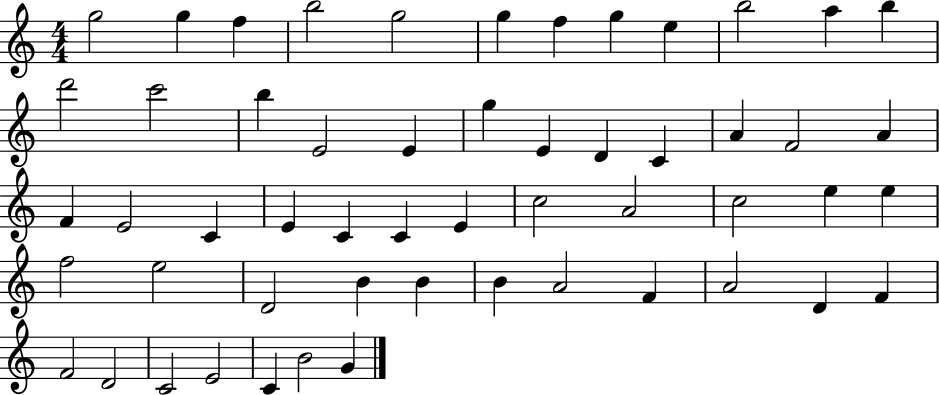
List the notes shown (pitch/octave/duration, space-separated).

G5/h G5/q F5/q B5/h G5/h G5/q F5/q G5/q E5/q B5/h A5/q B5/q D6/h C6/h B5/q E4/h E4/q G5/q E4/q D4/q C4/q A4/q F4/h A4/q F4/q E4/h C4/q E4/q C4/q C4/q E4/q C5/h A4/h C5/h E5/q E5/q F5/h E5/h D4/h B4/q B4/q B4/q A4/h F4/q A4/h D4/q F4/q F4/h D4/h C4/h E4/h C4/q B4/h G4/q